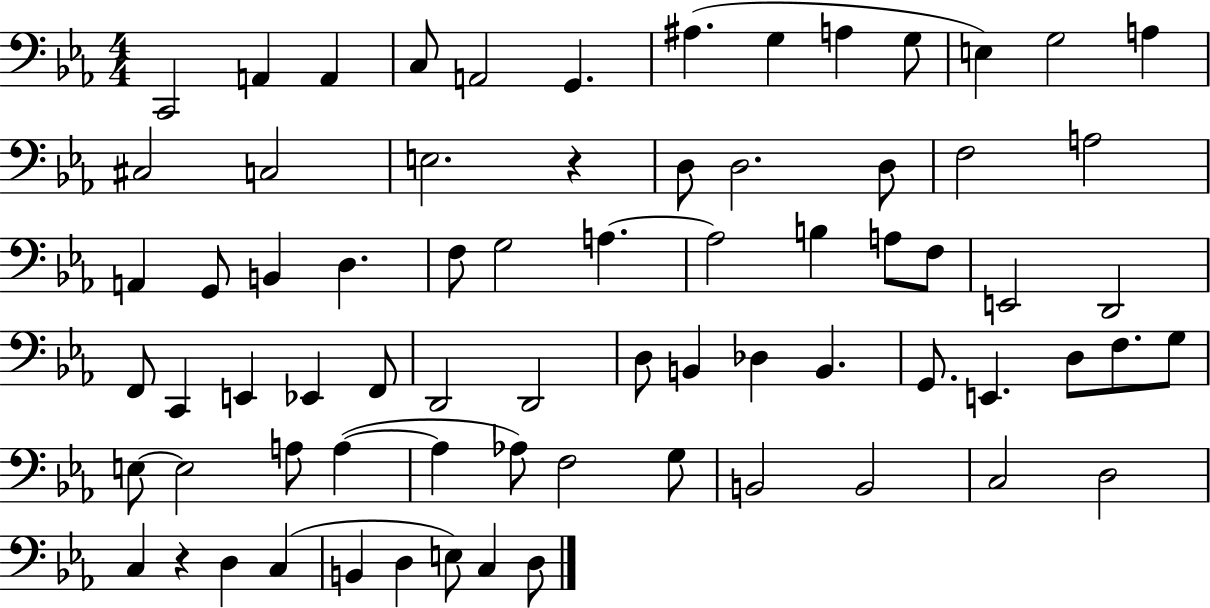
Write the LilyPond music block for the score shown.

{
  \clef bass
  \numericTimeSignature
  \time 4/4
  \key ees \major
  c,2 a,4 a,4 | c8 a,2 g,4. | ais4.( g4 a4 g8 | e4) g2 a4 | \break cis2 c2 | e2. r4 | d8 d2. d8 | f2 a2 | \break a,4 g,8 b,4 d4. | f8 g2 a4.~ | a2 b4 a8 f8 | e,2 d,2 | \break f,8 c,4 e,4 ees,4 f,8 | d,2 d,2 | d8 b,4 des4 b,4. | g,8. e,4. d8 f8. g8 | \break e8~ e2 a8 a4~( | a4 aes8) f2 g8 | b,2 b,2 | c2 d2 | \break c4 r4 d4 c4( | b,4 d4 e8) c4 d8 | \bar "|."
}